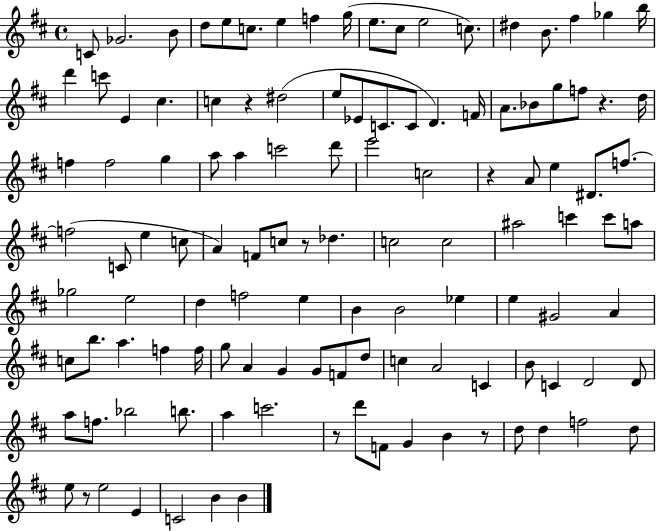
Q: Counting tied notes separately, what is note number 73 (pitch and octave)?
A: A4